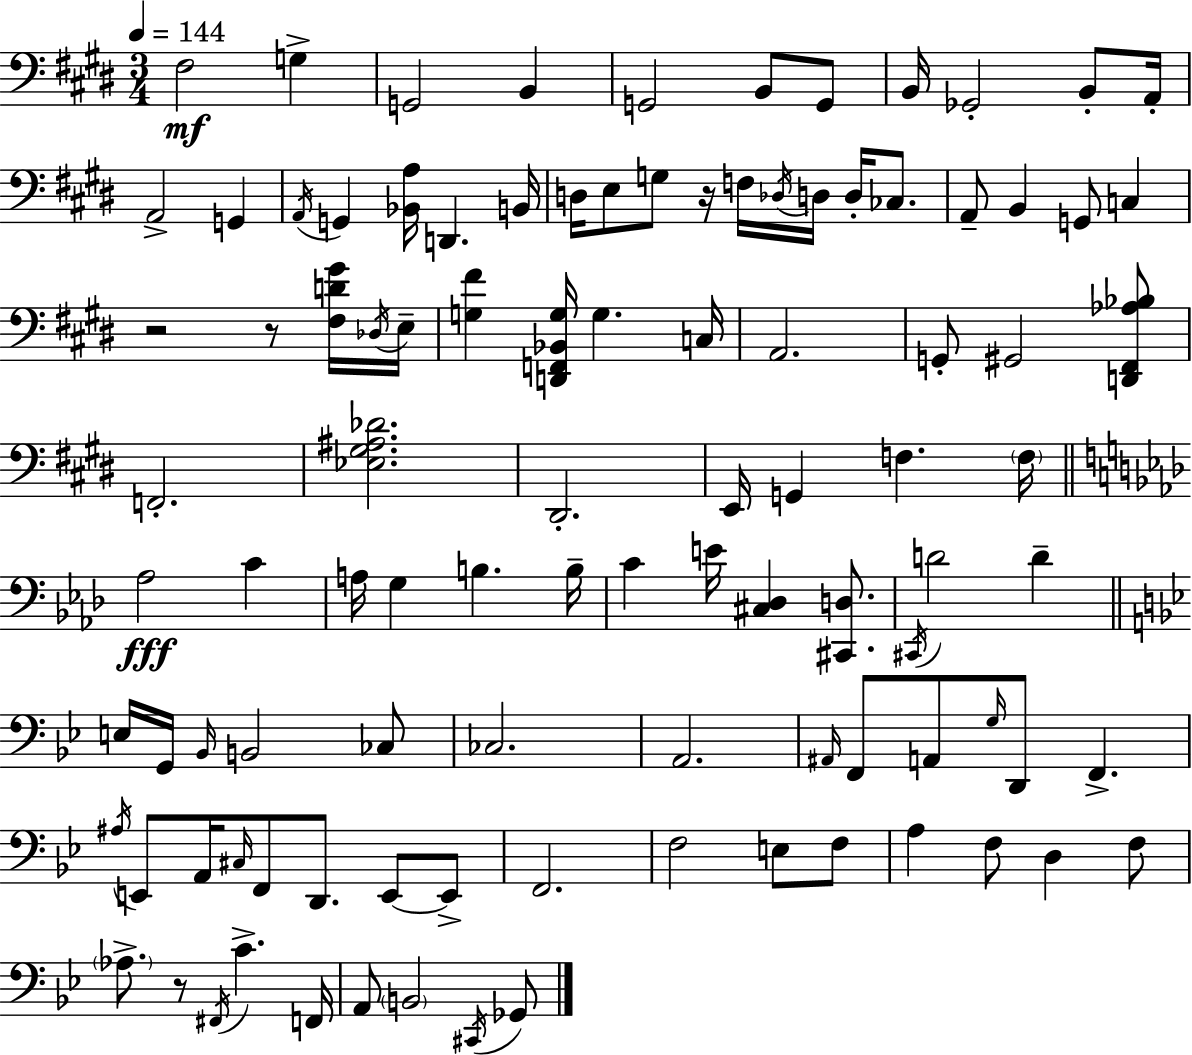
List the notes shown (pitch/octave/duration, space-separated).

F#3/h G3/q G2/h B2/q G2/h B2/e G2/e B2/s Gb2/h B2/e A2/s A2/h G2/q {A2/s} G2/q [Bb2,A3]/s D2/q. B2/s D3/s E3/e G3/e R/s F3/s {Db3/s} D3/s D3/s Cb3/e. A2/e B2/q G2/e C3/q R/h R/e [F#3,D4,G#4]/s {Db3/s} E3/s [G3,F#4]/q [D2,F2,Bb2,G3]/s G3/q. C3/s A2/h. G2/e G#2/h [D2,F#2,Ab3,Bb3]/e F2/h. [Eb3,G#3,A#3,Db4]/h. D#2/h. E2/s G2/q F3/q. F3/s Ab3/h C4/q A3/s G3/q B3/q. B3/s C4/q E4/s [C#3,Db3]/q [C#2,D3]/e. {C#2/s} D4/h D4/q E3/s G2/s {Bb2/s} B2/h Cb3/e Cb3/h. A2/h. {A#2/s} F2/e A2/e {G3/s} D2/e F2/q. {A#3/s} E2/e A2/s {C#3/s} F2/e D2/e. E2/e E2/e F2/h. F3/h E3/e F3/e A3/q F3/e D3/q F3/e Ab3/e. R/e {F#2/s} C4/q. F2/s A2/e B2/h {C#2/s} Gb2/e